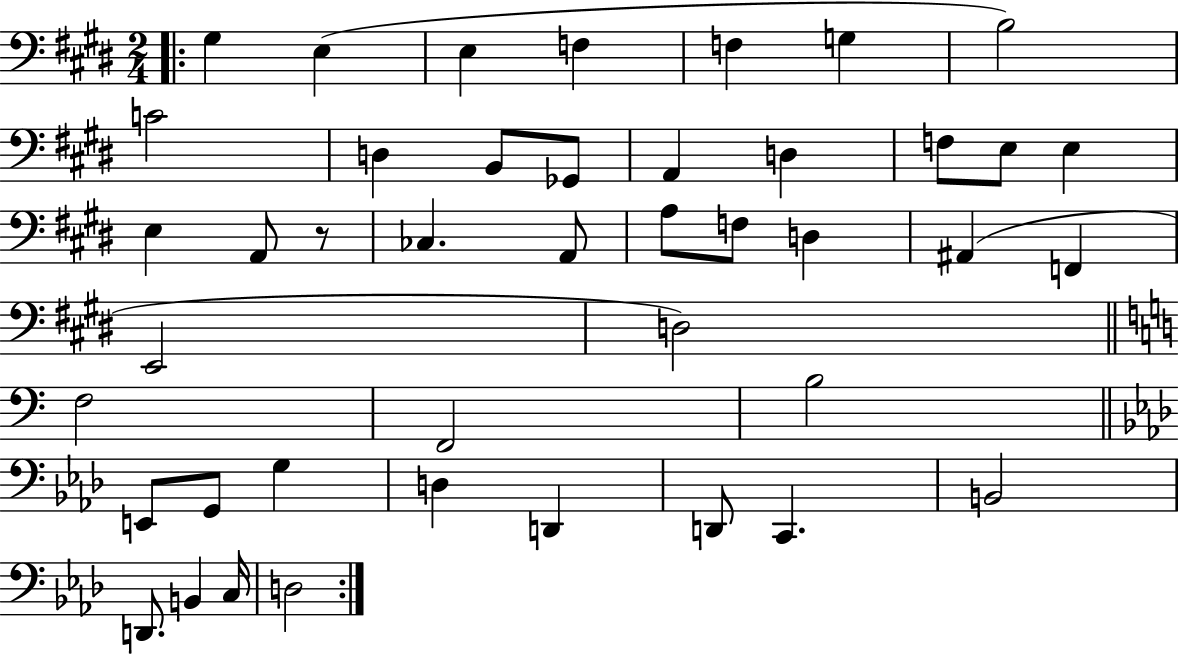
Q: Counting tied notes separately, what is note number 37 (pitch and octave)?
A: C2